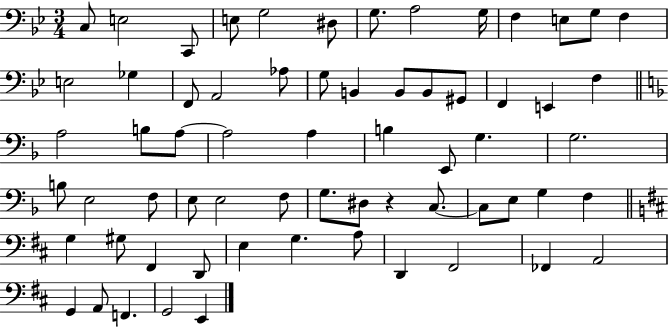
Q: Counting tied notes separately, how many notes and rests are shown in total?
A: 65